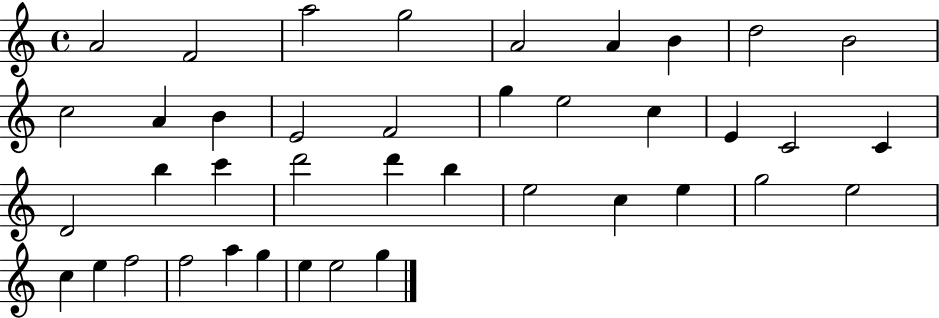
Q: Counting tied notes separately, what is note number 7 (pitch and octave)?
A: B4